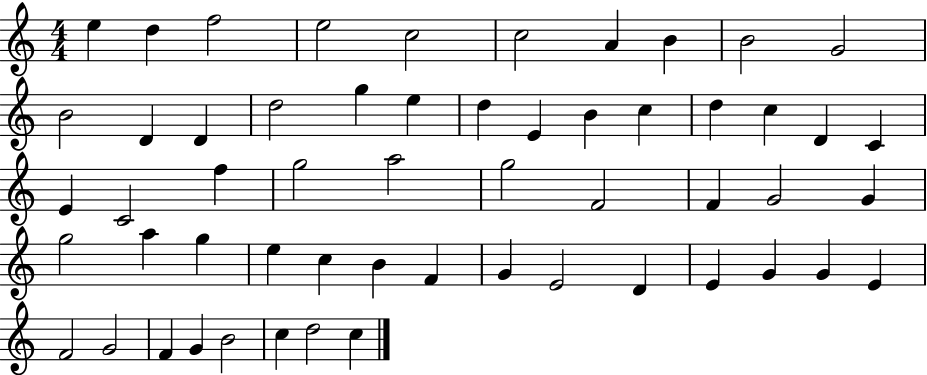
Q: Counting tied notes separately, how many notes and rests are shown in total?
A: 56